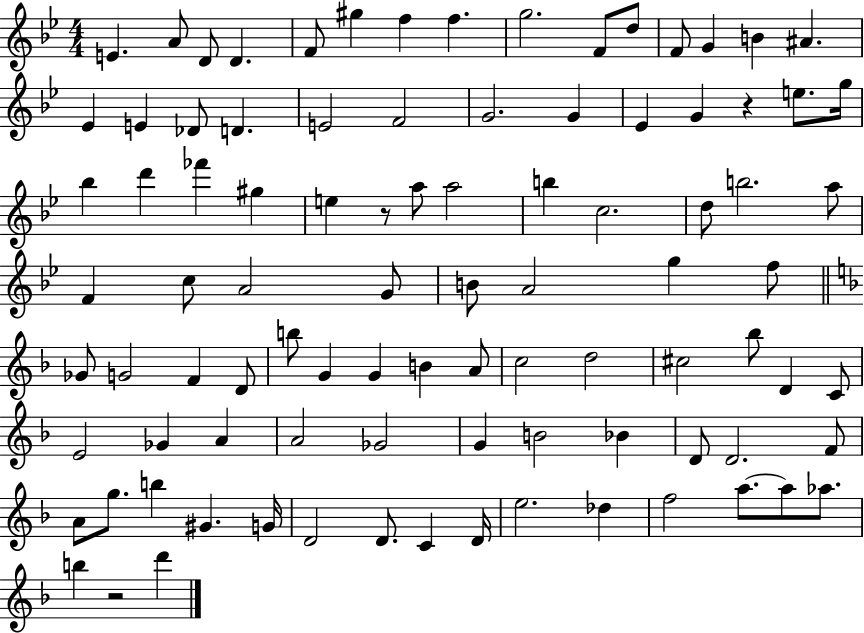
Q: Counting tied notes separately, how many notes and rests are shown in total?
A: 93